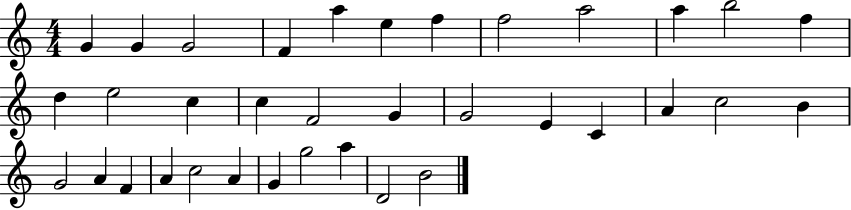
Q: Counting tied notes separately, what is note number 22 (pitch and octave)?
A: A4